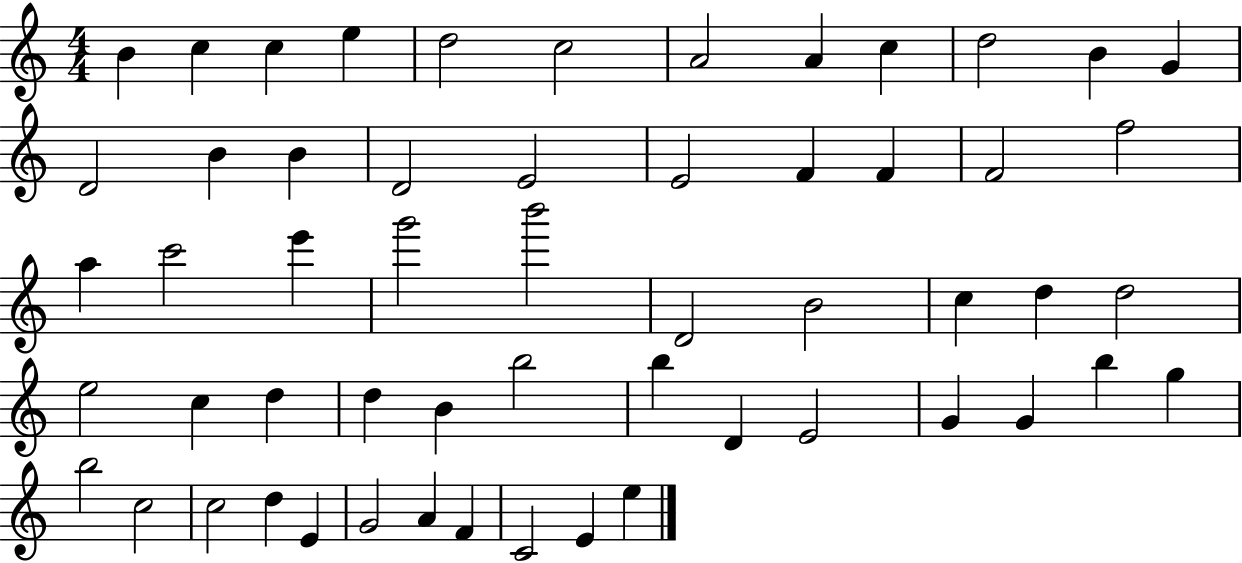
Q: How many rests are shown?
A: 0